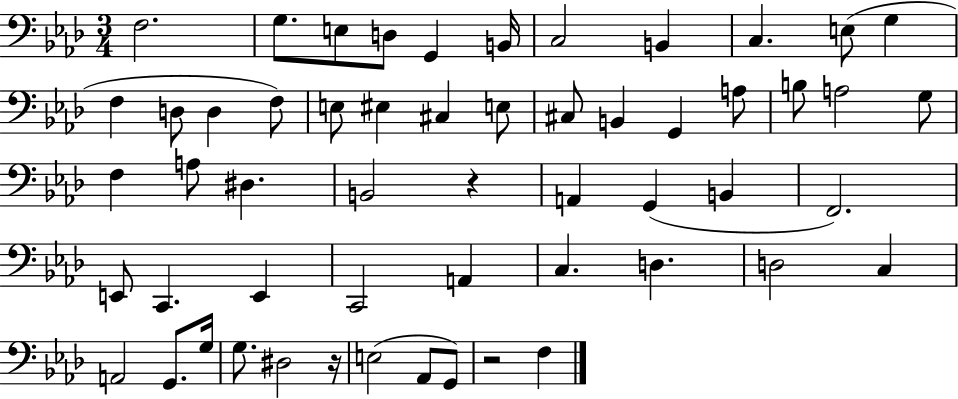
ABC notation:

X:1
T:
M:3/4
L:1/8
K:Ab clef=bass
F,6 | G,3/2 =E, =D, G,,2 =B,,/2 | C,4 =B,,2 | C,3 (=E, G,2 |
F,2 =D, =D,2 F,) | =E, ^E,2 ^C,2 =E, | ^C, =B,,2 G,,2 =A, | =B, =A,4 G, |
F,2 =A, ^D,3 | =B,,4 z2 | =A,,2 (G,,2 =B,,2 | F,,6) |
=E,, C,,3 =E,,2 | C,,4 =A,,2 | C,3 =D,3 | =D,4 C,2 |
=A,,4 G,,3/2 G,/2 | G,3/2 ^D,4 z/2 | (=E,4 A,, G,,) | z4 F,2 |]